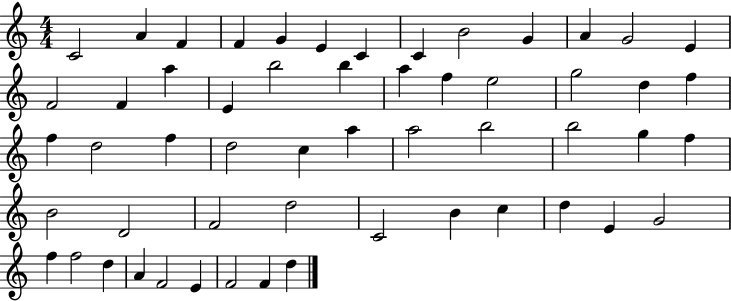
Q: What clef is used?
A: treble